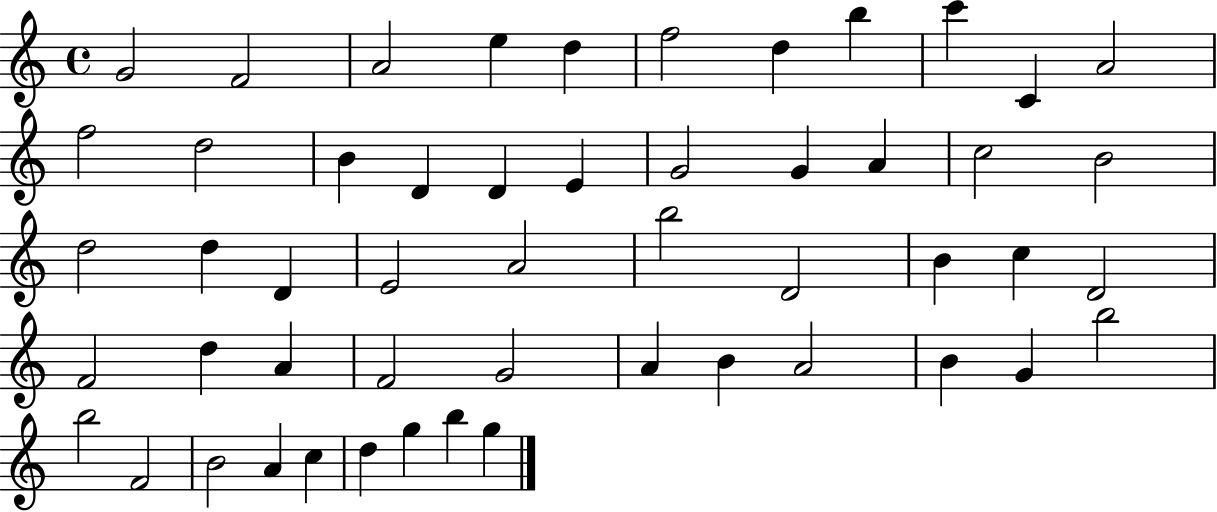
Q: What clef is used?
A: treble